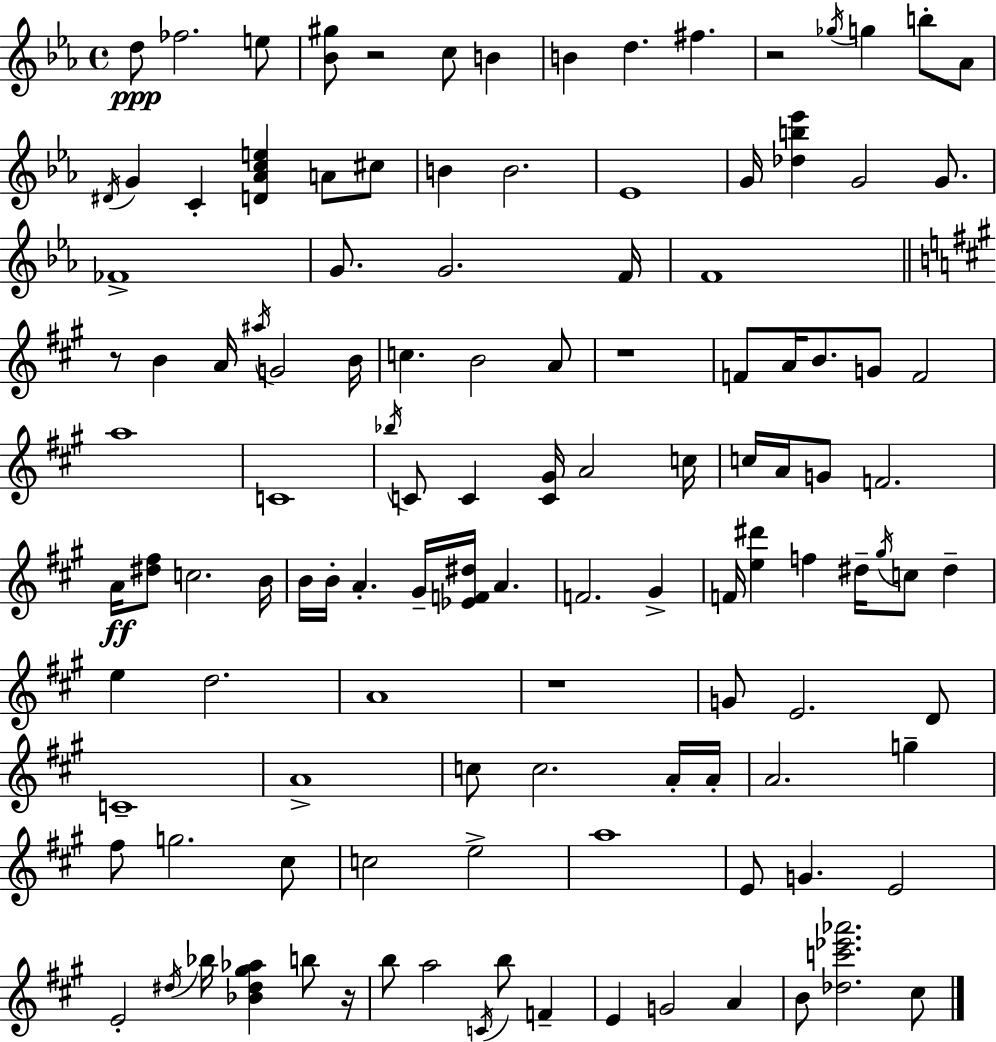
X:1
T:
M:C
L:1/8
K:Eb
!ppp!d _f6 =e | [B^g] z4 c =B2 | =B2 d3 ^f3 | z4 {/_g/2} =g2 .=b A |
{/^D/2} G2 .C2 [=DAc=e]2 =A ^c | =B2 =B6 | E8 | G/2 [_d=be']2 G4 G3/2 |
!accent!_F8 | G3/2 G6 F/2 | F8 ||
K:A
z B2 A/2 {/^a/2} =G4 B/2 | =c3 B4 A | z8 | =F A/2 B3/2 =G =F4 |
a8 | =C8 | {/_b/2} =C =C2 [=CG]/2 A4 =c/2 | =c/2 A/2 =G =F6 |
!ff!A/2 [^df] =c6 B/2 | B/2 .B/2 .A3 !tenuto!G/2 [_E=F^d]/2 A3 | =F6 !accent!G2 | =F/2 [e^d']2 =f2 !tenuto!^d/2 {/g/2} =c !tenuto!^d2 |
e2 d6 | A8 | z8 | =G E6 D |
!tenuto!=C8 | !accent!A8 | =c =c6 .A/2 .A/2 | A6 !tenuto!=g2 |
f =g6 c | =c4 !accent!e4 | a8 | E =G3 E4 |
.E4 {/^d/2} _b/2 [_B^dg_a]2 =b z/2 | b a4 {/=C/2} b !tenuto!=F2 | E2 =G4 A2 | B [_d=c'_e'_a']6 ^c |]